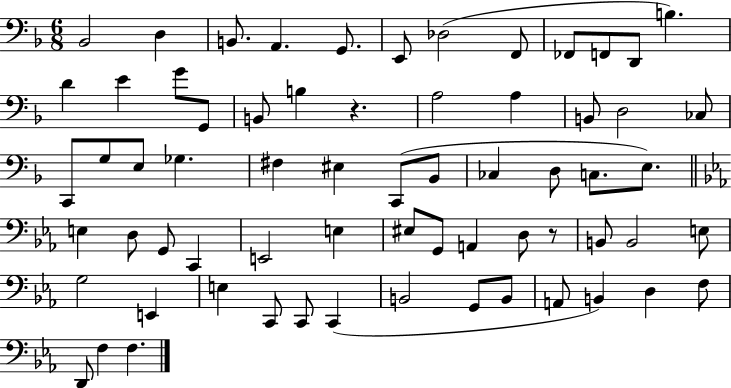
X:1
T:
M:6/8
L:1/8
K:F clef=bass
B,,4 D,2 | =B,,3/2 A,,3 G,,3/2 | E,, (_D,4 F,, | _F,, =F,, D,, =B,3) |
D2 E2 G G,, | =B,, =B,2 z3 | A,4 A,2 | =B,, D,4 _C, |
C,, G, E, _G,3 | ^F,2 ^E,2 (C,, B,, | _C,2 D, =C,3/2 E,3/2) ||
K:Eb clef=bass
=E,2 D, G,, C,,2 | =E,,4 =E,2 | ^E, G,, =A,,2 D, z | =B,, =B,,4 =E, |
G,4 =E,,2 | =E,2 C,, C,, (C,,2 | =B,,4 G,, =B,, | =A,, =B,,2) D,2 F, |
D,, F,2 F,3 |]